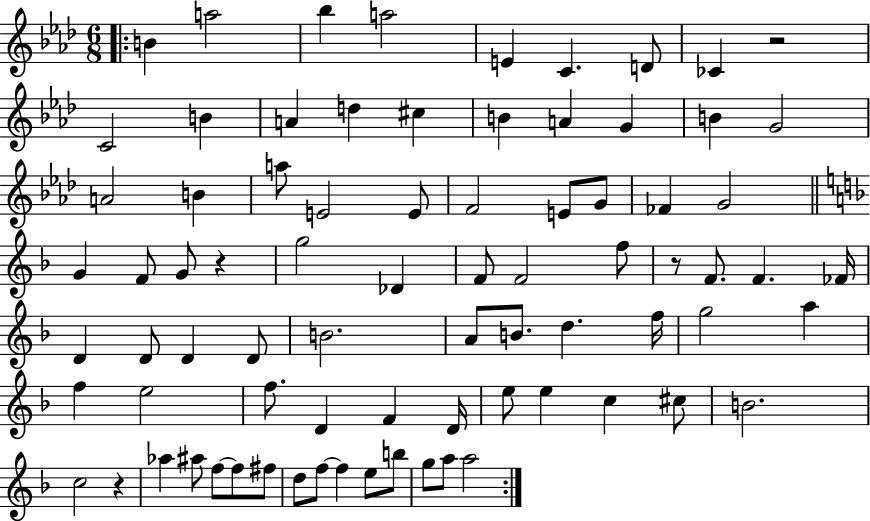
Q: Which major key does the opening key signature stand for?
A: Ab major